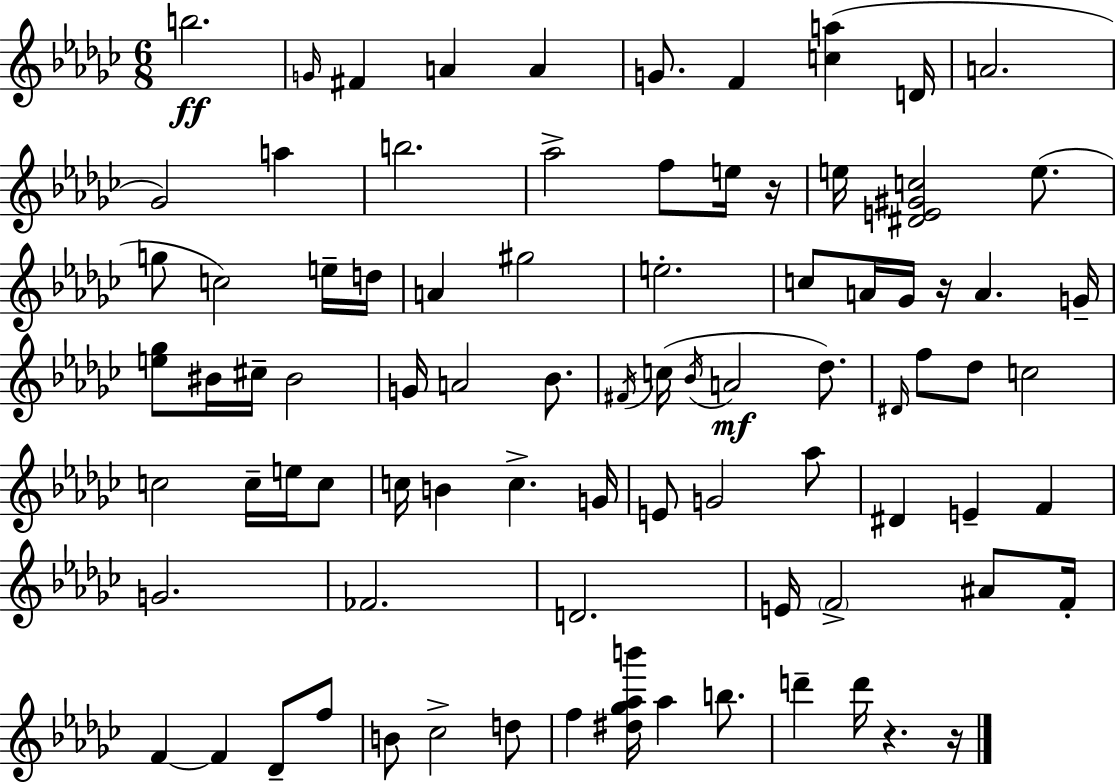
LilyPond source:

{
  \clef treble
  \numericTimeSignature
  \time 6/8
  \key ees \minor
  b''2.\ff | \grace { g'16 } fis'4 a'4 a'4 | g'8. f'4 <c'' a''>4( d'16 | a'2. | \break ges'2) a''4 | b''2. | aes''2-> f''8 e''16 r16 | e''16 <dis' e' gis' c''>2 e''8.( | \break g''8 c''2) e''16-- d''16 | a'4 gis''2 | e''2.-. | c''8 a'16 ges'16 r16 a'4. g'16-- | \break <e'' ges''>8 bis'16 cis''16-- bis'2 | g'16 a'2 bes'8. | \acciaccatura { fis'16 }( c''16 \acciaccatura { bes'16 }\mf a'2 des''8.) | \grace { dis'16 } f''8 des''8 c''2 | \break c''2 c''16-- e''16 c''8 | c''16 b'4 c''4.-> g'16 | e'8 g'2 aes''8 | dis'4 e'4-- f'4 | \break g'2. | fes'2. | d'2. | e'16 \parenthesize f'2-> ais'8 f'16-. | \break f'4~ f'4 des'8-- f''8 | b'8 ces''2-> d''8 | f''4 <dis'' ges'' aes'' b'''>16 aes''4 b''8. | d'''4-- d'''16 r4. r16 | \break \bar "|."
}